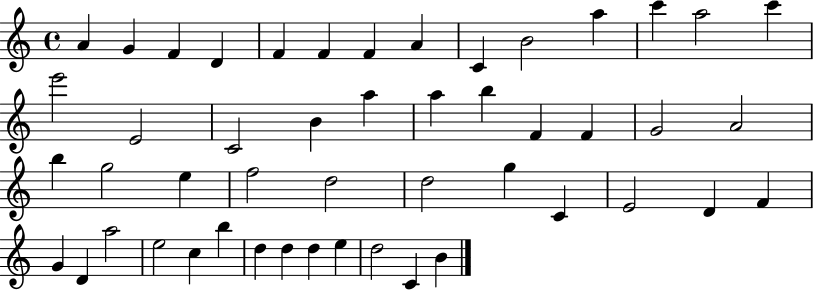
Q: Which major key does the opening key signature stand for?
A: C major